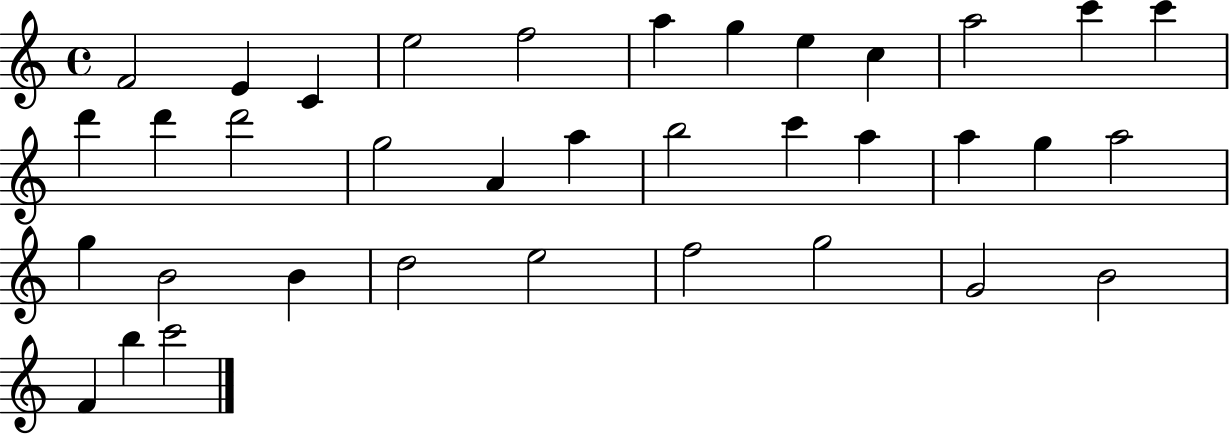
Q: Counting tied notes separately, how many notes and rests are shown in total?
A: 36